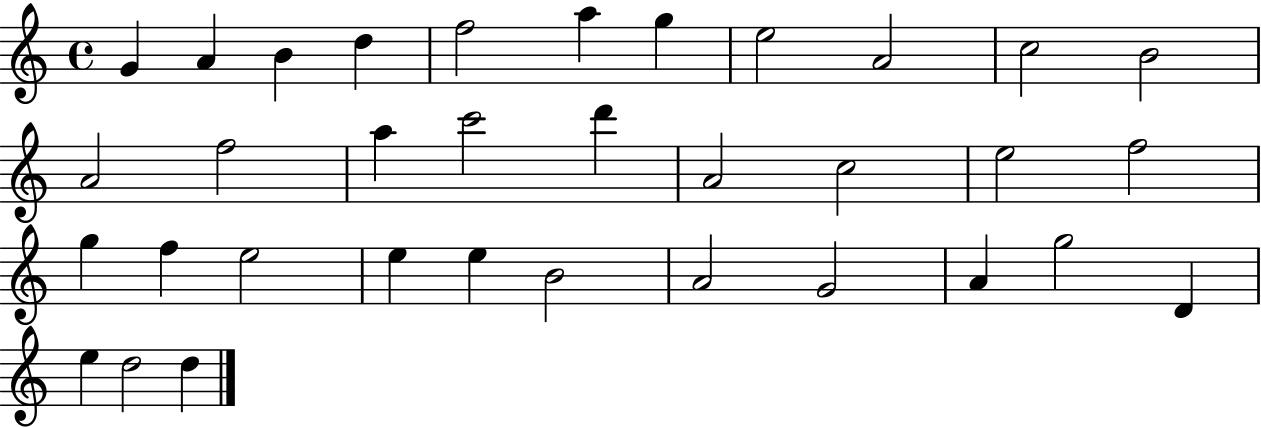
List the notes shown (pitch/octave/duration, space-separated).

G4/q A4/q B4/q D5/q F5/h A5/q G5/q E5/h A4/h C5/h B4/h A4/h F5/h A5/q C6/h D6/q A4/h C5/h E5/h F5/h G5/q F5/q E5/h E5/q E5/q B4/h A4/h G4/h A4/q G5/h D4/q E5/q D5/h D5/q